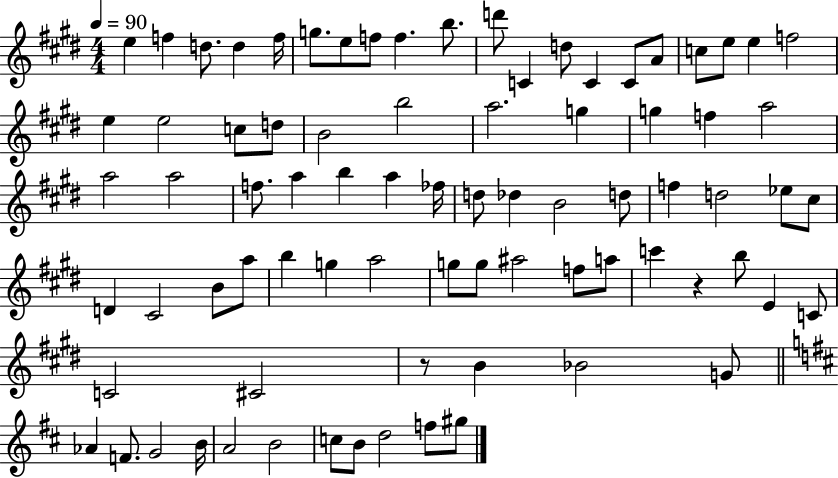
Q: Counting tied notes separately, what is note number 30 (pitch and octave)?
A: F5